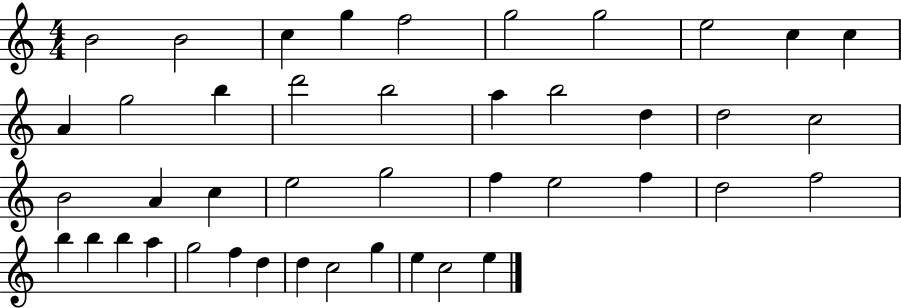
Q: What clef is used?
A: treble